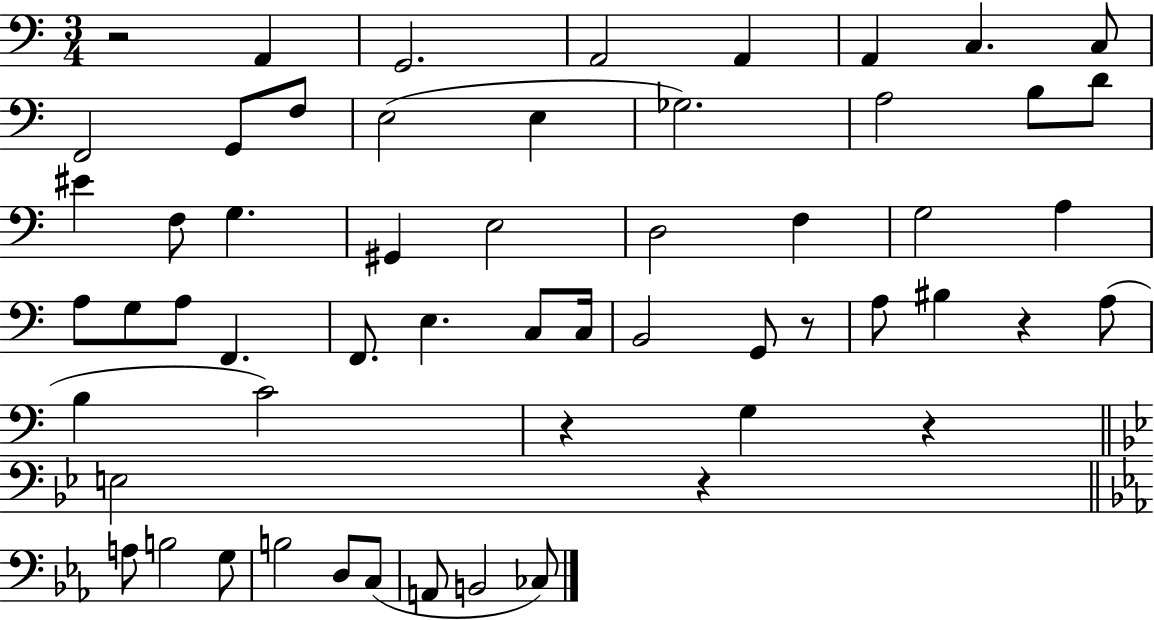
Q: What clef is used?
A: bass